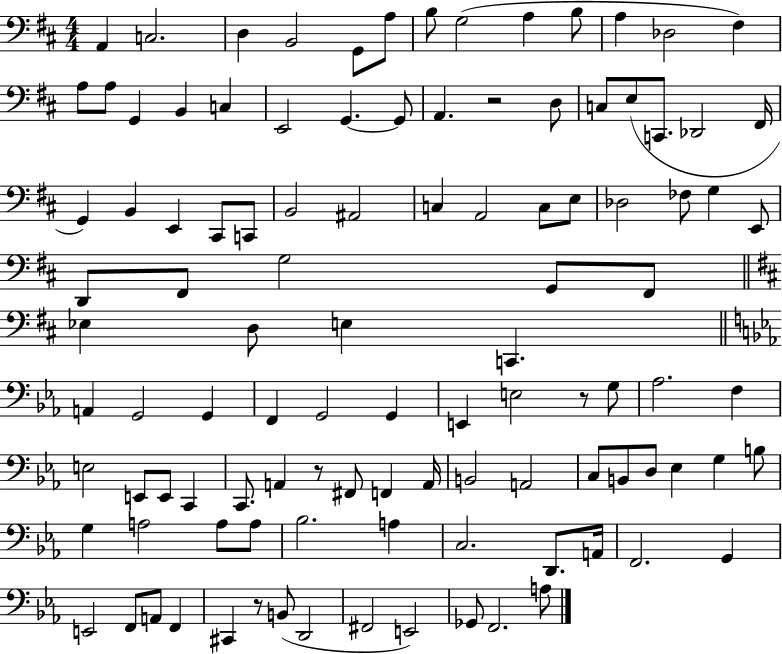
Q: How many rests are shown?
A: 4